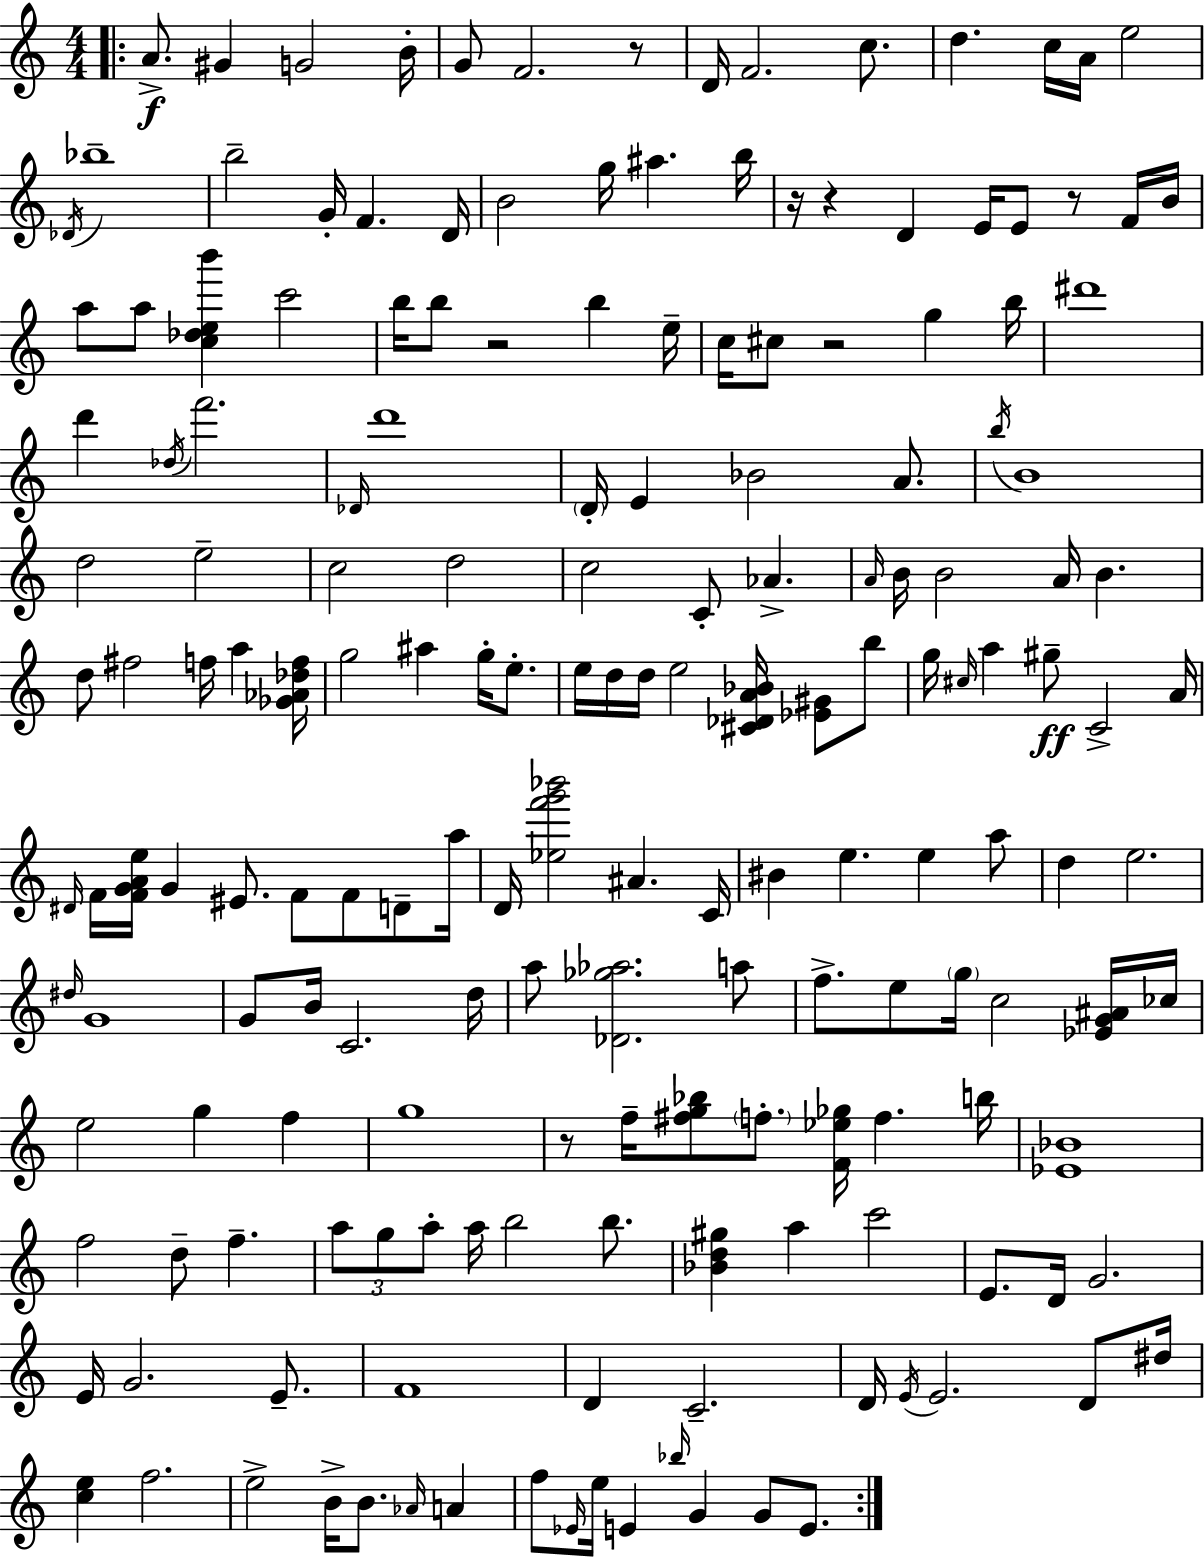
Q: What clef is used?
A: treble